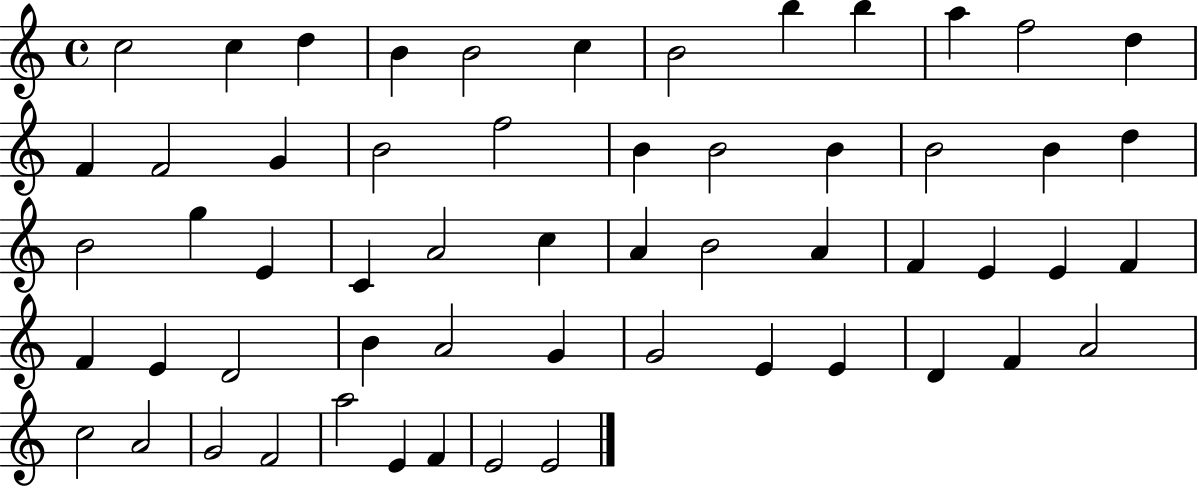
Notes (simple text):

C5/h C5/q D5/q B4/q B4/h C5/q B4/h B5/q B5/q A5/q F5/h D5/q F4/q F4/h G4/q B4/h F5/h B4/q B4/h B4/q B4/h B4/q D5/q B4/h G5/q E4/q C4/q A4/h C5/q A4/q B4/h A4/q F4/q E4/q E4/q F4/q F4/q E4/q D4/h B4/q A4/h G4/q G4/h E4/q E4/q D4/q F4/q A4/h C5/h A4/h G4/h F4/h A5/h E4/q F4/q E4/h E4/h